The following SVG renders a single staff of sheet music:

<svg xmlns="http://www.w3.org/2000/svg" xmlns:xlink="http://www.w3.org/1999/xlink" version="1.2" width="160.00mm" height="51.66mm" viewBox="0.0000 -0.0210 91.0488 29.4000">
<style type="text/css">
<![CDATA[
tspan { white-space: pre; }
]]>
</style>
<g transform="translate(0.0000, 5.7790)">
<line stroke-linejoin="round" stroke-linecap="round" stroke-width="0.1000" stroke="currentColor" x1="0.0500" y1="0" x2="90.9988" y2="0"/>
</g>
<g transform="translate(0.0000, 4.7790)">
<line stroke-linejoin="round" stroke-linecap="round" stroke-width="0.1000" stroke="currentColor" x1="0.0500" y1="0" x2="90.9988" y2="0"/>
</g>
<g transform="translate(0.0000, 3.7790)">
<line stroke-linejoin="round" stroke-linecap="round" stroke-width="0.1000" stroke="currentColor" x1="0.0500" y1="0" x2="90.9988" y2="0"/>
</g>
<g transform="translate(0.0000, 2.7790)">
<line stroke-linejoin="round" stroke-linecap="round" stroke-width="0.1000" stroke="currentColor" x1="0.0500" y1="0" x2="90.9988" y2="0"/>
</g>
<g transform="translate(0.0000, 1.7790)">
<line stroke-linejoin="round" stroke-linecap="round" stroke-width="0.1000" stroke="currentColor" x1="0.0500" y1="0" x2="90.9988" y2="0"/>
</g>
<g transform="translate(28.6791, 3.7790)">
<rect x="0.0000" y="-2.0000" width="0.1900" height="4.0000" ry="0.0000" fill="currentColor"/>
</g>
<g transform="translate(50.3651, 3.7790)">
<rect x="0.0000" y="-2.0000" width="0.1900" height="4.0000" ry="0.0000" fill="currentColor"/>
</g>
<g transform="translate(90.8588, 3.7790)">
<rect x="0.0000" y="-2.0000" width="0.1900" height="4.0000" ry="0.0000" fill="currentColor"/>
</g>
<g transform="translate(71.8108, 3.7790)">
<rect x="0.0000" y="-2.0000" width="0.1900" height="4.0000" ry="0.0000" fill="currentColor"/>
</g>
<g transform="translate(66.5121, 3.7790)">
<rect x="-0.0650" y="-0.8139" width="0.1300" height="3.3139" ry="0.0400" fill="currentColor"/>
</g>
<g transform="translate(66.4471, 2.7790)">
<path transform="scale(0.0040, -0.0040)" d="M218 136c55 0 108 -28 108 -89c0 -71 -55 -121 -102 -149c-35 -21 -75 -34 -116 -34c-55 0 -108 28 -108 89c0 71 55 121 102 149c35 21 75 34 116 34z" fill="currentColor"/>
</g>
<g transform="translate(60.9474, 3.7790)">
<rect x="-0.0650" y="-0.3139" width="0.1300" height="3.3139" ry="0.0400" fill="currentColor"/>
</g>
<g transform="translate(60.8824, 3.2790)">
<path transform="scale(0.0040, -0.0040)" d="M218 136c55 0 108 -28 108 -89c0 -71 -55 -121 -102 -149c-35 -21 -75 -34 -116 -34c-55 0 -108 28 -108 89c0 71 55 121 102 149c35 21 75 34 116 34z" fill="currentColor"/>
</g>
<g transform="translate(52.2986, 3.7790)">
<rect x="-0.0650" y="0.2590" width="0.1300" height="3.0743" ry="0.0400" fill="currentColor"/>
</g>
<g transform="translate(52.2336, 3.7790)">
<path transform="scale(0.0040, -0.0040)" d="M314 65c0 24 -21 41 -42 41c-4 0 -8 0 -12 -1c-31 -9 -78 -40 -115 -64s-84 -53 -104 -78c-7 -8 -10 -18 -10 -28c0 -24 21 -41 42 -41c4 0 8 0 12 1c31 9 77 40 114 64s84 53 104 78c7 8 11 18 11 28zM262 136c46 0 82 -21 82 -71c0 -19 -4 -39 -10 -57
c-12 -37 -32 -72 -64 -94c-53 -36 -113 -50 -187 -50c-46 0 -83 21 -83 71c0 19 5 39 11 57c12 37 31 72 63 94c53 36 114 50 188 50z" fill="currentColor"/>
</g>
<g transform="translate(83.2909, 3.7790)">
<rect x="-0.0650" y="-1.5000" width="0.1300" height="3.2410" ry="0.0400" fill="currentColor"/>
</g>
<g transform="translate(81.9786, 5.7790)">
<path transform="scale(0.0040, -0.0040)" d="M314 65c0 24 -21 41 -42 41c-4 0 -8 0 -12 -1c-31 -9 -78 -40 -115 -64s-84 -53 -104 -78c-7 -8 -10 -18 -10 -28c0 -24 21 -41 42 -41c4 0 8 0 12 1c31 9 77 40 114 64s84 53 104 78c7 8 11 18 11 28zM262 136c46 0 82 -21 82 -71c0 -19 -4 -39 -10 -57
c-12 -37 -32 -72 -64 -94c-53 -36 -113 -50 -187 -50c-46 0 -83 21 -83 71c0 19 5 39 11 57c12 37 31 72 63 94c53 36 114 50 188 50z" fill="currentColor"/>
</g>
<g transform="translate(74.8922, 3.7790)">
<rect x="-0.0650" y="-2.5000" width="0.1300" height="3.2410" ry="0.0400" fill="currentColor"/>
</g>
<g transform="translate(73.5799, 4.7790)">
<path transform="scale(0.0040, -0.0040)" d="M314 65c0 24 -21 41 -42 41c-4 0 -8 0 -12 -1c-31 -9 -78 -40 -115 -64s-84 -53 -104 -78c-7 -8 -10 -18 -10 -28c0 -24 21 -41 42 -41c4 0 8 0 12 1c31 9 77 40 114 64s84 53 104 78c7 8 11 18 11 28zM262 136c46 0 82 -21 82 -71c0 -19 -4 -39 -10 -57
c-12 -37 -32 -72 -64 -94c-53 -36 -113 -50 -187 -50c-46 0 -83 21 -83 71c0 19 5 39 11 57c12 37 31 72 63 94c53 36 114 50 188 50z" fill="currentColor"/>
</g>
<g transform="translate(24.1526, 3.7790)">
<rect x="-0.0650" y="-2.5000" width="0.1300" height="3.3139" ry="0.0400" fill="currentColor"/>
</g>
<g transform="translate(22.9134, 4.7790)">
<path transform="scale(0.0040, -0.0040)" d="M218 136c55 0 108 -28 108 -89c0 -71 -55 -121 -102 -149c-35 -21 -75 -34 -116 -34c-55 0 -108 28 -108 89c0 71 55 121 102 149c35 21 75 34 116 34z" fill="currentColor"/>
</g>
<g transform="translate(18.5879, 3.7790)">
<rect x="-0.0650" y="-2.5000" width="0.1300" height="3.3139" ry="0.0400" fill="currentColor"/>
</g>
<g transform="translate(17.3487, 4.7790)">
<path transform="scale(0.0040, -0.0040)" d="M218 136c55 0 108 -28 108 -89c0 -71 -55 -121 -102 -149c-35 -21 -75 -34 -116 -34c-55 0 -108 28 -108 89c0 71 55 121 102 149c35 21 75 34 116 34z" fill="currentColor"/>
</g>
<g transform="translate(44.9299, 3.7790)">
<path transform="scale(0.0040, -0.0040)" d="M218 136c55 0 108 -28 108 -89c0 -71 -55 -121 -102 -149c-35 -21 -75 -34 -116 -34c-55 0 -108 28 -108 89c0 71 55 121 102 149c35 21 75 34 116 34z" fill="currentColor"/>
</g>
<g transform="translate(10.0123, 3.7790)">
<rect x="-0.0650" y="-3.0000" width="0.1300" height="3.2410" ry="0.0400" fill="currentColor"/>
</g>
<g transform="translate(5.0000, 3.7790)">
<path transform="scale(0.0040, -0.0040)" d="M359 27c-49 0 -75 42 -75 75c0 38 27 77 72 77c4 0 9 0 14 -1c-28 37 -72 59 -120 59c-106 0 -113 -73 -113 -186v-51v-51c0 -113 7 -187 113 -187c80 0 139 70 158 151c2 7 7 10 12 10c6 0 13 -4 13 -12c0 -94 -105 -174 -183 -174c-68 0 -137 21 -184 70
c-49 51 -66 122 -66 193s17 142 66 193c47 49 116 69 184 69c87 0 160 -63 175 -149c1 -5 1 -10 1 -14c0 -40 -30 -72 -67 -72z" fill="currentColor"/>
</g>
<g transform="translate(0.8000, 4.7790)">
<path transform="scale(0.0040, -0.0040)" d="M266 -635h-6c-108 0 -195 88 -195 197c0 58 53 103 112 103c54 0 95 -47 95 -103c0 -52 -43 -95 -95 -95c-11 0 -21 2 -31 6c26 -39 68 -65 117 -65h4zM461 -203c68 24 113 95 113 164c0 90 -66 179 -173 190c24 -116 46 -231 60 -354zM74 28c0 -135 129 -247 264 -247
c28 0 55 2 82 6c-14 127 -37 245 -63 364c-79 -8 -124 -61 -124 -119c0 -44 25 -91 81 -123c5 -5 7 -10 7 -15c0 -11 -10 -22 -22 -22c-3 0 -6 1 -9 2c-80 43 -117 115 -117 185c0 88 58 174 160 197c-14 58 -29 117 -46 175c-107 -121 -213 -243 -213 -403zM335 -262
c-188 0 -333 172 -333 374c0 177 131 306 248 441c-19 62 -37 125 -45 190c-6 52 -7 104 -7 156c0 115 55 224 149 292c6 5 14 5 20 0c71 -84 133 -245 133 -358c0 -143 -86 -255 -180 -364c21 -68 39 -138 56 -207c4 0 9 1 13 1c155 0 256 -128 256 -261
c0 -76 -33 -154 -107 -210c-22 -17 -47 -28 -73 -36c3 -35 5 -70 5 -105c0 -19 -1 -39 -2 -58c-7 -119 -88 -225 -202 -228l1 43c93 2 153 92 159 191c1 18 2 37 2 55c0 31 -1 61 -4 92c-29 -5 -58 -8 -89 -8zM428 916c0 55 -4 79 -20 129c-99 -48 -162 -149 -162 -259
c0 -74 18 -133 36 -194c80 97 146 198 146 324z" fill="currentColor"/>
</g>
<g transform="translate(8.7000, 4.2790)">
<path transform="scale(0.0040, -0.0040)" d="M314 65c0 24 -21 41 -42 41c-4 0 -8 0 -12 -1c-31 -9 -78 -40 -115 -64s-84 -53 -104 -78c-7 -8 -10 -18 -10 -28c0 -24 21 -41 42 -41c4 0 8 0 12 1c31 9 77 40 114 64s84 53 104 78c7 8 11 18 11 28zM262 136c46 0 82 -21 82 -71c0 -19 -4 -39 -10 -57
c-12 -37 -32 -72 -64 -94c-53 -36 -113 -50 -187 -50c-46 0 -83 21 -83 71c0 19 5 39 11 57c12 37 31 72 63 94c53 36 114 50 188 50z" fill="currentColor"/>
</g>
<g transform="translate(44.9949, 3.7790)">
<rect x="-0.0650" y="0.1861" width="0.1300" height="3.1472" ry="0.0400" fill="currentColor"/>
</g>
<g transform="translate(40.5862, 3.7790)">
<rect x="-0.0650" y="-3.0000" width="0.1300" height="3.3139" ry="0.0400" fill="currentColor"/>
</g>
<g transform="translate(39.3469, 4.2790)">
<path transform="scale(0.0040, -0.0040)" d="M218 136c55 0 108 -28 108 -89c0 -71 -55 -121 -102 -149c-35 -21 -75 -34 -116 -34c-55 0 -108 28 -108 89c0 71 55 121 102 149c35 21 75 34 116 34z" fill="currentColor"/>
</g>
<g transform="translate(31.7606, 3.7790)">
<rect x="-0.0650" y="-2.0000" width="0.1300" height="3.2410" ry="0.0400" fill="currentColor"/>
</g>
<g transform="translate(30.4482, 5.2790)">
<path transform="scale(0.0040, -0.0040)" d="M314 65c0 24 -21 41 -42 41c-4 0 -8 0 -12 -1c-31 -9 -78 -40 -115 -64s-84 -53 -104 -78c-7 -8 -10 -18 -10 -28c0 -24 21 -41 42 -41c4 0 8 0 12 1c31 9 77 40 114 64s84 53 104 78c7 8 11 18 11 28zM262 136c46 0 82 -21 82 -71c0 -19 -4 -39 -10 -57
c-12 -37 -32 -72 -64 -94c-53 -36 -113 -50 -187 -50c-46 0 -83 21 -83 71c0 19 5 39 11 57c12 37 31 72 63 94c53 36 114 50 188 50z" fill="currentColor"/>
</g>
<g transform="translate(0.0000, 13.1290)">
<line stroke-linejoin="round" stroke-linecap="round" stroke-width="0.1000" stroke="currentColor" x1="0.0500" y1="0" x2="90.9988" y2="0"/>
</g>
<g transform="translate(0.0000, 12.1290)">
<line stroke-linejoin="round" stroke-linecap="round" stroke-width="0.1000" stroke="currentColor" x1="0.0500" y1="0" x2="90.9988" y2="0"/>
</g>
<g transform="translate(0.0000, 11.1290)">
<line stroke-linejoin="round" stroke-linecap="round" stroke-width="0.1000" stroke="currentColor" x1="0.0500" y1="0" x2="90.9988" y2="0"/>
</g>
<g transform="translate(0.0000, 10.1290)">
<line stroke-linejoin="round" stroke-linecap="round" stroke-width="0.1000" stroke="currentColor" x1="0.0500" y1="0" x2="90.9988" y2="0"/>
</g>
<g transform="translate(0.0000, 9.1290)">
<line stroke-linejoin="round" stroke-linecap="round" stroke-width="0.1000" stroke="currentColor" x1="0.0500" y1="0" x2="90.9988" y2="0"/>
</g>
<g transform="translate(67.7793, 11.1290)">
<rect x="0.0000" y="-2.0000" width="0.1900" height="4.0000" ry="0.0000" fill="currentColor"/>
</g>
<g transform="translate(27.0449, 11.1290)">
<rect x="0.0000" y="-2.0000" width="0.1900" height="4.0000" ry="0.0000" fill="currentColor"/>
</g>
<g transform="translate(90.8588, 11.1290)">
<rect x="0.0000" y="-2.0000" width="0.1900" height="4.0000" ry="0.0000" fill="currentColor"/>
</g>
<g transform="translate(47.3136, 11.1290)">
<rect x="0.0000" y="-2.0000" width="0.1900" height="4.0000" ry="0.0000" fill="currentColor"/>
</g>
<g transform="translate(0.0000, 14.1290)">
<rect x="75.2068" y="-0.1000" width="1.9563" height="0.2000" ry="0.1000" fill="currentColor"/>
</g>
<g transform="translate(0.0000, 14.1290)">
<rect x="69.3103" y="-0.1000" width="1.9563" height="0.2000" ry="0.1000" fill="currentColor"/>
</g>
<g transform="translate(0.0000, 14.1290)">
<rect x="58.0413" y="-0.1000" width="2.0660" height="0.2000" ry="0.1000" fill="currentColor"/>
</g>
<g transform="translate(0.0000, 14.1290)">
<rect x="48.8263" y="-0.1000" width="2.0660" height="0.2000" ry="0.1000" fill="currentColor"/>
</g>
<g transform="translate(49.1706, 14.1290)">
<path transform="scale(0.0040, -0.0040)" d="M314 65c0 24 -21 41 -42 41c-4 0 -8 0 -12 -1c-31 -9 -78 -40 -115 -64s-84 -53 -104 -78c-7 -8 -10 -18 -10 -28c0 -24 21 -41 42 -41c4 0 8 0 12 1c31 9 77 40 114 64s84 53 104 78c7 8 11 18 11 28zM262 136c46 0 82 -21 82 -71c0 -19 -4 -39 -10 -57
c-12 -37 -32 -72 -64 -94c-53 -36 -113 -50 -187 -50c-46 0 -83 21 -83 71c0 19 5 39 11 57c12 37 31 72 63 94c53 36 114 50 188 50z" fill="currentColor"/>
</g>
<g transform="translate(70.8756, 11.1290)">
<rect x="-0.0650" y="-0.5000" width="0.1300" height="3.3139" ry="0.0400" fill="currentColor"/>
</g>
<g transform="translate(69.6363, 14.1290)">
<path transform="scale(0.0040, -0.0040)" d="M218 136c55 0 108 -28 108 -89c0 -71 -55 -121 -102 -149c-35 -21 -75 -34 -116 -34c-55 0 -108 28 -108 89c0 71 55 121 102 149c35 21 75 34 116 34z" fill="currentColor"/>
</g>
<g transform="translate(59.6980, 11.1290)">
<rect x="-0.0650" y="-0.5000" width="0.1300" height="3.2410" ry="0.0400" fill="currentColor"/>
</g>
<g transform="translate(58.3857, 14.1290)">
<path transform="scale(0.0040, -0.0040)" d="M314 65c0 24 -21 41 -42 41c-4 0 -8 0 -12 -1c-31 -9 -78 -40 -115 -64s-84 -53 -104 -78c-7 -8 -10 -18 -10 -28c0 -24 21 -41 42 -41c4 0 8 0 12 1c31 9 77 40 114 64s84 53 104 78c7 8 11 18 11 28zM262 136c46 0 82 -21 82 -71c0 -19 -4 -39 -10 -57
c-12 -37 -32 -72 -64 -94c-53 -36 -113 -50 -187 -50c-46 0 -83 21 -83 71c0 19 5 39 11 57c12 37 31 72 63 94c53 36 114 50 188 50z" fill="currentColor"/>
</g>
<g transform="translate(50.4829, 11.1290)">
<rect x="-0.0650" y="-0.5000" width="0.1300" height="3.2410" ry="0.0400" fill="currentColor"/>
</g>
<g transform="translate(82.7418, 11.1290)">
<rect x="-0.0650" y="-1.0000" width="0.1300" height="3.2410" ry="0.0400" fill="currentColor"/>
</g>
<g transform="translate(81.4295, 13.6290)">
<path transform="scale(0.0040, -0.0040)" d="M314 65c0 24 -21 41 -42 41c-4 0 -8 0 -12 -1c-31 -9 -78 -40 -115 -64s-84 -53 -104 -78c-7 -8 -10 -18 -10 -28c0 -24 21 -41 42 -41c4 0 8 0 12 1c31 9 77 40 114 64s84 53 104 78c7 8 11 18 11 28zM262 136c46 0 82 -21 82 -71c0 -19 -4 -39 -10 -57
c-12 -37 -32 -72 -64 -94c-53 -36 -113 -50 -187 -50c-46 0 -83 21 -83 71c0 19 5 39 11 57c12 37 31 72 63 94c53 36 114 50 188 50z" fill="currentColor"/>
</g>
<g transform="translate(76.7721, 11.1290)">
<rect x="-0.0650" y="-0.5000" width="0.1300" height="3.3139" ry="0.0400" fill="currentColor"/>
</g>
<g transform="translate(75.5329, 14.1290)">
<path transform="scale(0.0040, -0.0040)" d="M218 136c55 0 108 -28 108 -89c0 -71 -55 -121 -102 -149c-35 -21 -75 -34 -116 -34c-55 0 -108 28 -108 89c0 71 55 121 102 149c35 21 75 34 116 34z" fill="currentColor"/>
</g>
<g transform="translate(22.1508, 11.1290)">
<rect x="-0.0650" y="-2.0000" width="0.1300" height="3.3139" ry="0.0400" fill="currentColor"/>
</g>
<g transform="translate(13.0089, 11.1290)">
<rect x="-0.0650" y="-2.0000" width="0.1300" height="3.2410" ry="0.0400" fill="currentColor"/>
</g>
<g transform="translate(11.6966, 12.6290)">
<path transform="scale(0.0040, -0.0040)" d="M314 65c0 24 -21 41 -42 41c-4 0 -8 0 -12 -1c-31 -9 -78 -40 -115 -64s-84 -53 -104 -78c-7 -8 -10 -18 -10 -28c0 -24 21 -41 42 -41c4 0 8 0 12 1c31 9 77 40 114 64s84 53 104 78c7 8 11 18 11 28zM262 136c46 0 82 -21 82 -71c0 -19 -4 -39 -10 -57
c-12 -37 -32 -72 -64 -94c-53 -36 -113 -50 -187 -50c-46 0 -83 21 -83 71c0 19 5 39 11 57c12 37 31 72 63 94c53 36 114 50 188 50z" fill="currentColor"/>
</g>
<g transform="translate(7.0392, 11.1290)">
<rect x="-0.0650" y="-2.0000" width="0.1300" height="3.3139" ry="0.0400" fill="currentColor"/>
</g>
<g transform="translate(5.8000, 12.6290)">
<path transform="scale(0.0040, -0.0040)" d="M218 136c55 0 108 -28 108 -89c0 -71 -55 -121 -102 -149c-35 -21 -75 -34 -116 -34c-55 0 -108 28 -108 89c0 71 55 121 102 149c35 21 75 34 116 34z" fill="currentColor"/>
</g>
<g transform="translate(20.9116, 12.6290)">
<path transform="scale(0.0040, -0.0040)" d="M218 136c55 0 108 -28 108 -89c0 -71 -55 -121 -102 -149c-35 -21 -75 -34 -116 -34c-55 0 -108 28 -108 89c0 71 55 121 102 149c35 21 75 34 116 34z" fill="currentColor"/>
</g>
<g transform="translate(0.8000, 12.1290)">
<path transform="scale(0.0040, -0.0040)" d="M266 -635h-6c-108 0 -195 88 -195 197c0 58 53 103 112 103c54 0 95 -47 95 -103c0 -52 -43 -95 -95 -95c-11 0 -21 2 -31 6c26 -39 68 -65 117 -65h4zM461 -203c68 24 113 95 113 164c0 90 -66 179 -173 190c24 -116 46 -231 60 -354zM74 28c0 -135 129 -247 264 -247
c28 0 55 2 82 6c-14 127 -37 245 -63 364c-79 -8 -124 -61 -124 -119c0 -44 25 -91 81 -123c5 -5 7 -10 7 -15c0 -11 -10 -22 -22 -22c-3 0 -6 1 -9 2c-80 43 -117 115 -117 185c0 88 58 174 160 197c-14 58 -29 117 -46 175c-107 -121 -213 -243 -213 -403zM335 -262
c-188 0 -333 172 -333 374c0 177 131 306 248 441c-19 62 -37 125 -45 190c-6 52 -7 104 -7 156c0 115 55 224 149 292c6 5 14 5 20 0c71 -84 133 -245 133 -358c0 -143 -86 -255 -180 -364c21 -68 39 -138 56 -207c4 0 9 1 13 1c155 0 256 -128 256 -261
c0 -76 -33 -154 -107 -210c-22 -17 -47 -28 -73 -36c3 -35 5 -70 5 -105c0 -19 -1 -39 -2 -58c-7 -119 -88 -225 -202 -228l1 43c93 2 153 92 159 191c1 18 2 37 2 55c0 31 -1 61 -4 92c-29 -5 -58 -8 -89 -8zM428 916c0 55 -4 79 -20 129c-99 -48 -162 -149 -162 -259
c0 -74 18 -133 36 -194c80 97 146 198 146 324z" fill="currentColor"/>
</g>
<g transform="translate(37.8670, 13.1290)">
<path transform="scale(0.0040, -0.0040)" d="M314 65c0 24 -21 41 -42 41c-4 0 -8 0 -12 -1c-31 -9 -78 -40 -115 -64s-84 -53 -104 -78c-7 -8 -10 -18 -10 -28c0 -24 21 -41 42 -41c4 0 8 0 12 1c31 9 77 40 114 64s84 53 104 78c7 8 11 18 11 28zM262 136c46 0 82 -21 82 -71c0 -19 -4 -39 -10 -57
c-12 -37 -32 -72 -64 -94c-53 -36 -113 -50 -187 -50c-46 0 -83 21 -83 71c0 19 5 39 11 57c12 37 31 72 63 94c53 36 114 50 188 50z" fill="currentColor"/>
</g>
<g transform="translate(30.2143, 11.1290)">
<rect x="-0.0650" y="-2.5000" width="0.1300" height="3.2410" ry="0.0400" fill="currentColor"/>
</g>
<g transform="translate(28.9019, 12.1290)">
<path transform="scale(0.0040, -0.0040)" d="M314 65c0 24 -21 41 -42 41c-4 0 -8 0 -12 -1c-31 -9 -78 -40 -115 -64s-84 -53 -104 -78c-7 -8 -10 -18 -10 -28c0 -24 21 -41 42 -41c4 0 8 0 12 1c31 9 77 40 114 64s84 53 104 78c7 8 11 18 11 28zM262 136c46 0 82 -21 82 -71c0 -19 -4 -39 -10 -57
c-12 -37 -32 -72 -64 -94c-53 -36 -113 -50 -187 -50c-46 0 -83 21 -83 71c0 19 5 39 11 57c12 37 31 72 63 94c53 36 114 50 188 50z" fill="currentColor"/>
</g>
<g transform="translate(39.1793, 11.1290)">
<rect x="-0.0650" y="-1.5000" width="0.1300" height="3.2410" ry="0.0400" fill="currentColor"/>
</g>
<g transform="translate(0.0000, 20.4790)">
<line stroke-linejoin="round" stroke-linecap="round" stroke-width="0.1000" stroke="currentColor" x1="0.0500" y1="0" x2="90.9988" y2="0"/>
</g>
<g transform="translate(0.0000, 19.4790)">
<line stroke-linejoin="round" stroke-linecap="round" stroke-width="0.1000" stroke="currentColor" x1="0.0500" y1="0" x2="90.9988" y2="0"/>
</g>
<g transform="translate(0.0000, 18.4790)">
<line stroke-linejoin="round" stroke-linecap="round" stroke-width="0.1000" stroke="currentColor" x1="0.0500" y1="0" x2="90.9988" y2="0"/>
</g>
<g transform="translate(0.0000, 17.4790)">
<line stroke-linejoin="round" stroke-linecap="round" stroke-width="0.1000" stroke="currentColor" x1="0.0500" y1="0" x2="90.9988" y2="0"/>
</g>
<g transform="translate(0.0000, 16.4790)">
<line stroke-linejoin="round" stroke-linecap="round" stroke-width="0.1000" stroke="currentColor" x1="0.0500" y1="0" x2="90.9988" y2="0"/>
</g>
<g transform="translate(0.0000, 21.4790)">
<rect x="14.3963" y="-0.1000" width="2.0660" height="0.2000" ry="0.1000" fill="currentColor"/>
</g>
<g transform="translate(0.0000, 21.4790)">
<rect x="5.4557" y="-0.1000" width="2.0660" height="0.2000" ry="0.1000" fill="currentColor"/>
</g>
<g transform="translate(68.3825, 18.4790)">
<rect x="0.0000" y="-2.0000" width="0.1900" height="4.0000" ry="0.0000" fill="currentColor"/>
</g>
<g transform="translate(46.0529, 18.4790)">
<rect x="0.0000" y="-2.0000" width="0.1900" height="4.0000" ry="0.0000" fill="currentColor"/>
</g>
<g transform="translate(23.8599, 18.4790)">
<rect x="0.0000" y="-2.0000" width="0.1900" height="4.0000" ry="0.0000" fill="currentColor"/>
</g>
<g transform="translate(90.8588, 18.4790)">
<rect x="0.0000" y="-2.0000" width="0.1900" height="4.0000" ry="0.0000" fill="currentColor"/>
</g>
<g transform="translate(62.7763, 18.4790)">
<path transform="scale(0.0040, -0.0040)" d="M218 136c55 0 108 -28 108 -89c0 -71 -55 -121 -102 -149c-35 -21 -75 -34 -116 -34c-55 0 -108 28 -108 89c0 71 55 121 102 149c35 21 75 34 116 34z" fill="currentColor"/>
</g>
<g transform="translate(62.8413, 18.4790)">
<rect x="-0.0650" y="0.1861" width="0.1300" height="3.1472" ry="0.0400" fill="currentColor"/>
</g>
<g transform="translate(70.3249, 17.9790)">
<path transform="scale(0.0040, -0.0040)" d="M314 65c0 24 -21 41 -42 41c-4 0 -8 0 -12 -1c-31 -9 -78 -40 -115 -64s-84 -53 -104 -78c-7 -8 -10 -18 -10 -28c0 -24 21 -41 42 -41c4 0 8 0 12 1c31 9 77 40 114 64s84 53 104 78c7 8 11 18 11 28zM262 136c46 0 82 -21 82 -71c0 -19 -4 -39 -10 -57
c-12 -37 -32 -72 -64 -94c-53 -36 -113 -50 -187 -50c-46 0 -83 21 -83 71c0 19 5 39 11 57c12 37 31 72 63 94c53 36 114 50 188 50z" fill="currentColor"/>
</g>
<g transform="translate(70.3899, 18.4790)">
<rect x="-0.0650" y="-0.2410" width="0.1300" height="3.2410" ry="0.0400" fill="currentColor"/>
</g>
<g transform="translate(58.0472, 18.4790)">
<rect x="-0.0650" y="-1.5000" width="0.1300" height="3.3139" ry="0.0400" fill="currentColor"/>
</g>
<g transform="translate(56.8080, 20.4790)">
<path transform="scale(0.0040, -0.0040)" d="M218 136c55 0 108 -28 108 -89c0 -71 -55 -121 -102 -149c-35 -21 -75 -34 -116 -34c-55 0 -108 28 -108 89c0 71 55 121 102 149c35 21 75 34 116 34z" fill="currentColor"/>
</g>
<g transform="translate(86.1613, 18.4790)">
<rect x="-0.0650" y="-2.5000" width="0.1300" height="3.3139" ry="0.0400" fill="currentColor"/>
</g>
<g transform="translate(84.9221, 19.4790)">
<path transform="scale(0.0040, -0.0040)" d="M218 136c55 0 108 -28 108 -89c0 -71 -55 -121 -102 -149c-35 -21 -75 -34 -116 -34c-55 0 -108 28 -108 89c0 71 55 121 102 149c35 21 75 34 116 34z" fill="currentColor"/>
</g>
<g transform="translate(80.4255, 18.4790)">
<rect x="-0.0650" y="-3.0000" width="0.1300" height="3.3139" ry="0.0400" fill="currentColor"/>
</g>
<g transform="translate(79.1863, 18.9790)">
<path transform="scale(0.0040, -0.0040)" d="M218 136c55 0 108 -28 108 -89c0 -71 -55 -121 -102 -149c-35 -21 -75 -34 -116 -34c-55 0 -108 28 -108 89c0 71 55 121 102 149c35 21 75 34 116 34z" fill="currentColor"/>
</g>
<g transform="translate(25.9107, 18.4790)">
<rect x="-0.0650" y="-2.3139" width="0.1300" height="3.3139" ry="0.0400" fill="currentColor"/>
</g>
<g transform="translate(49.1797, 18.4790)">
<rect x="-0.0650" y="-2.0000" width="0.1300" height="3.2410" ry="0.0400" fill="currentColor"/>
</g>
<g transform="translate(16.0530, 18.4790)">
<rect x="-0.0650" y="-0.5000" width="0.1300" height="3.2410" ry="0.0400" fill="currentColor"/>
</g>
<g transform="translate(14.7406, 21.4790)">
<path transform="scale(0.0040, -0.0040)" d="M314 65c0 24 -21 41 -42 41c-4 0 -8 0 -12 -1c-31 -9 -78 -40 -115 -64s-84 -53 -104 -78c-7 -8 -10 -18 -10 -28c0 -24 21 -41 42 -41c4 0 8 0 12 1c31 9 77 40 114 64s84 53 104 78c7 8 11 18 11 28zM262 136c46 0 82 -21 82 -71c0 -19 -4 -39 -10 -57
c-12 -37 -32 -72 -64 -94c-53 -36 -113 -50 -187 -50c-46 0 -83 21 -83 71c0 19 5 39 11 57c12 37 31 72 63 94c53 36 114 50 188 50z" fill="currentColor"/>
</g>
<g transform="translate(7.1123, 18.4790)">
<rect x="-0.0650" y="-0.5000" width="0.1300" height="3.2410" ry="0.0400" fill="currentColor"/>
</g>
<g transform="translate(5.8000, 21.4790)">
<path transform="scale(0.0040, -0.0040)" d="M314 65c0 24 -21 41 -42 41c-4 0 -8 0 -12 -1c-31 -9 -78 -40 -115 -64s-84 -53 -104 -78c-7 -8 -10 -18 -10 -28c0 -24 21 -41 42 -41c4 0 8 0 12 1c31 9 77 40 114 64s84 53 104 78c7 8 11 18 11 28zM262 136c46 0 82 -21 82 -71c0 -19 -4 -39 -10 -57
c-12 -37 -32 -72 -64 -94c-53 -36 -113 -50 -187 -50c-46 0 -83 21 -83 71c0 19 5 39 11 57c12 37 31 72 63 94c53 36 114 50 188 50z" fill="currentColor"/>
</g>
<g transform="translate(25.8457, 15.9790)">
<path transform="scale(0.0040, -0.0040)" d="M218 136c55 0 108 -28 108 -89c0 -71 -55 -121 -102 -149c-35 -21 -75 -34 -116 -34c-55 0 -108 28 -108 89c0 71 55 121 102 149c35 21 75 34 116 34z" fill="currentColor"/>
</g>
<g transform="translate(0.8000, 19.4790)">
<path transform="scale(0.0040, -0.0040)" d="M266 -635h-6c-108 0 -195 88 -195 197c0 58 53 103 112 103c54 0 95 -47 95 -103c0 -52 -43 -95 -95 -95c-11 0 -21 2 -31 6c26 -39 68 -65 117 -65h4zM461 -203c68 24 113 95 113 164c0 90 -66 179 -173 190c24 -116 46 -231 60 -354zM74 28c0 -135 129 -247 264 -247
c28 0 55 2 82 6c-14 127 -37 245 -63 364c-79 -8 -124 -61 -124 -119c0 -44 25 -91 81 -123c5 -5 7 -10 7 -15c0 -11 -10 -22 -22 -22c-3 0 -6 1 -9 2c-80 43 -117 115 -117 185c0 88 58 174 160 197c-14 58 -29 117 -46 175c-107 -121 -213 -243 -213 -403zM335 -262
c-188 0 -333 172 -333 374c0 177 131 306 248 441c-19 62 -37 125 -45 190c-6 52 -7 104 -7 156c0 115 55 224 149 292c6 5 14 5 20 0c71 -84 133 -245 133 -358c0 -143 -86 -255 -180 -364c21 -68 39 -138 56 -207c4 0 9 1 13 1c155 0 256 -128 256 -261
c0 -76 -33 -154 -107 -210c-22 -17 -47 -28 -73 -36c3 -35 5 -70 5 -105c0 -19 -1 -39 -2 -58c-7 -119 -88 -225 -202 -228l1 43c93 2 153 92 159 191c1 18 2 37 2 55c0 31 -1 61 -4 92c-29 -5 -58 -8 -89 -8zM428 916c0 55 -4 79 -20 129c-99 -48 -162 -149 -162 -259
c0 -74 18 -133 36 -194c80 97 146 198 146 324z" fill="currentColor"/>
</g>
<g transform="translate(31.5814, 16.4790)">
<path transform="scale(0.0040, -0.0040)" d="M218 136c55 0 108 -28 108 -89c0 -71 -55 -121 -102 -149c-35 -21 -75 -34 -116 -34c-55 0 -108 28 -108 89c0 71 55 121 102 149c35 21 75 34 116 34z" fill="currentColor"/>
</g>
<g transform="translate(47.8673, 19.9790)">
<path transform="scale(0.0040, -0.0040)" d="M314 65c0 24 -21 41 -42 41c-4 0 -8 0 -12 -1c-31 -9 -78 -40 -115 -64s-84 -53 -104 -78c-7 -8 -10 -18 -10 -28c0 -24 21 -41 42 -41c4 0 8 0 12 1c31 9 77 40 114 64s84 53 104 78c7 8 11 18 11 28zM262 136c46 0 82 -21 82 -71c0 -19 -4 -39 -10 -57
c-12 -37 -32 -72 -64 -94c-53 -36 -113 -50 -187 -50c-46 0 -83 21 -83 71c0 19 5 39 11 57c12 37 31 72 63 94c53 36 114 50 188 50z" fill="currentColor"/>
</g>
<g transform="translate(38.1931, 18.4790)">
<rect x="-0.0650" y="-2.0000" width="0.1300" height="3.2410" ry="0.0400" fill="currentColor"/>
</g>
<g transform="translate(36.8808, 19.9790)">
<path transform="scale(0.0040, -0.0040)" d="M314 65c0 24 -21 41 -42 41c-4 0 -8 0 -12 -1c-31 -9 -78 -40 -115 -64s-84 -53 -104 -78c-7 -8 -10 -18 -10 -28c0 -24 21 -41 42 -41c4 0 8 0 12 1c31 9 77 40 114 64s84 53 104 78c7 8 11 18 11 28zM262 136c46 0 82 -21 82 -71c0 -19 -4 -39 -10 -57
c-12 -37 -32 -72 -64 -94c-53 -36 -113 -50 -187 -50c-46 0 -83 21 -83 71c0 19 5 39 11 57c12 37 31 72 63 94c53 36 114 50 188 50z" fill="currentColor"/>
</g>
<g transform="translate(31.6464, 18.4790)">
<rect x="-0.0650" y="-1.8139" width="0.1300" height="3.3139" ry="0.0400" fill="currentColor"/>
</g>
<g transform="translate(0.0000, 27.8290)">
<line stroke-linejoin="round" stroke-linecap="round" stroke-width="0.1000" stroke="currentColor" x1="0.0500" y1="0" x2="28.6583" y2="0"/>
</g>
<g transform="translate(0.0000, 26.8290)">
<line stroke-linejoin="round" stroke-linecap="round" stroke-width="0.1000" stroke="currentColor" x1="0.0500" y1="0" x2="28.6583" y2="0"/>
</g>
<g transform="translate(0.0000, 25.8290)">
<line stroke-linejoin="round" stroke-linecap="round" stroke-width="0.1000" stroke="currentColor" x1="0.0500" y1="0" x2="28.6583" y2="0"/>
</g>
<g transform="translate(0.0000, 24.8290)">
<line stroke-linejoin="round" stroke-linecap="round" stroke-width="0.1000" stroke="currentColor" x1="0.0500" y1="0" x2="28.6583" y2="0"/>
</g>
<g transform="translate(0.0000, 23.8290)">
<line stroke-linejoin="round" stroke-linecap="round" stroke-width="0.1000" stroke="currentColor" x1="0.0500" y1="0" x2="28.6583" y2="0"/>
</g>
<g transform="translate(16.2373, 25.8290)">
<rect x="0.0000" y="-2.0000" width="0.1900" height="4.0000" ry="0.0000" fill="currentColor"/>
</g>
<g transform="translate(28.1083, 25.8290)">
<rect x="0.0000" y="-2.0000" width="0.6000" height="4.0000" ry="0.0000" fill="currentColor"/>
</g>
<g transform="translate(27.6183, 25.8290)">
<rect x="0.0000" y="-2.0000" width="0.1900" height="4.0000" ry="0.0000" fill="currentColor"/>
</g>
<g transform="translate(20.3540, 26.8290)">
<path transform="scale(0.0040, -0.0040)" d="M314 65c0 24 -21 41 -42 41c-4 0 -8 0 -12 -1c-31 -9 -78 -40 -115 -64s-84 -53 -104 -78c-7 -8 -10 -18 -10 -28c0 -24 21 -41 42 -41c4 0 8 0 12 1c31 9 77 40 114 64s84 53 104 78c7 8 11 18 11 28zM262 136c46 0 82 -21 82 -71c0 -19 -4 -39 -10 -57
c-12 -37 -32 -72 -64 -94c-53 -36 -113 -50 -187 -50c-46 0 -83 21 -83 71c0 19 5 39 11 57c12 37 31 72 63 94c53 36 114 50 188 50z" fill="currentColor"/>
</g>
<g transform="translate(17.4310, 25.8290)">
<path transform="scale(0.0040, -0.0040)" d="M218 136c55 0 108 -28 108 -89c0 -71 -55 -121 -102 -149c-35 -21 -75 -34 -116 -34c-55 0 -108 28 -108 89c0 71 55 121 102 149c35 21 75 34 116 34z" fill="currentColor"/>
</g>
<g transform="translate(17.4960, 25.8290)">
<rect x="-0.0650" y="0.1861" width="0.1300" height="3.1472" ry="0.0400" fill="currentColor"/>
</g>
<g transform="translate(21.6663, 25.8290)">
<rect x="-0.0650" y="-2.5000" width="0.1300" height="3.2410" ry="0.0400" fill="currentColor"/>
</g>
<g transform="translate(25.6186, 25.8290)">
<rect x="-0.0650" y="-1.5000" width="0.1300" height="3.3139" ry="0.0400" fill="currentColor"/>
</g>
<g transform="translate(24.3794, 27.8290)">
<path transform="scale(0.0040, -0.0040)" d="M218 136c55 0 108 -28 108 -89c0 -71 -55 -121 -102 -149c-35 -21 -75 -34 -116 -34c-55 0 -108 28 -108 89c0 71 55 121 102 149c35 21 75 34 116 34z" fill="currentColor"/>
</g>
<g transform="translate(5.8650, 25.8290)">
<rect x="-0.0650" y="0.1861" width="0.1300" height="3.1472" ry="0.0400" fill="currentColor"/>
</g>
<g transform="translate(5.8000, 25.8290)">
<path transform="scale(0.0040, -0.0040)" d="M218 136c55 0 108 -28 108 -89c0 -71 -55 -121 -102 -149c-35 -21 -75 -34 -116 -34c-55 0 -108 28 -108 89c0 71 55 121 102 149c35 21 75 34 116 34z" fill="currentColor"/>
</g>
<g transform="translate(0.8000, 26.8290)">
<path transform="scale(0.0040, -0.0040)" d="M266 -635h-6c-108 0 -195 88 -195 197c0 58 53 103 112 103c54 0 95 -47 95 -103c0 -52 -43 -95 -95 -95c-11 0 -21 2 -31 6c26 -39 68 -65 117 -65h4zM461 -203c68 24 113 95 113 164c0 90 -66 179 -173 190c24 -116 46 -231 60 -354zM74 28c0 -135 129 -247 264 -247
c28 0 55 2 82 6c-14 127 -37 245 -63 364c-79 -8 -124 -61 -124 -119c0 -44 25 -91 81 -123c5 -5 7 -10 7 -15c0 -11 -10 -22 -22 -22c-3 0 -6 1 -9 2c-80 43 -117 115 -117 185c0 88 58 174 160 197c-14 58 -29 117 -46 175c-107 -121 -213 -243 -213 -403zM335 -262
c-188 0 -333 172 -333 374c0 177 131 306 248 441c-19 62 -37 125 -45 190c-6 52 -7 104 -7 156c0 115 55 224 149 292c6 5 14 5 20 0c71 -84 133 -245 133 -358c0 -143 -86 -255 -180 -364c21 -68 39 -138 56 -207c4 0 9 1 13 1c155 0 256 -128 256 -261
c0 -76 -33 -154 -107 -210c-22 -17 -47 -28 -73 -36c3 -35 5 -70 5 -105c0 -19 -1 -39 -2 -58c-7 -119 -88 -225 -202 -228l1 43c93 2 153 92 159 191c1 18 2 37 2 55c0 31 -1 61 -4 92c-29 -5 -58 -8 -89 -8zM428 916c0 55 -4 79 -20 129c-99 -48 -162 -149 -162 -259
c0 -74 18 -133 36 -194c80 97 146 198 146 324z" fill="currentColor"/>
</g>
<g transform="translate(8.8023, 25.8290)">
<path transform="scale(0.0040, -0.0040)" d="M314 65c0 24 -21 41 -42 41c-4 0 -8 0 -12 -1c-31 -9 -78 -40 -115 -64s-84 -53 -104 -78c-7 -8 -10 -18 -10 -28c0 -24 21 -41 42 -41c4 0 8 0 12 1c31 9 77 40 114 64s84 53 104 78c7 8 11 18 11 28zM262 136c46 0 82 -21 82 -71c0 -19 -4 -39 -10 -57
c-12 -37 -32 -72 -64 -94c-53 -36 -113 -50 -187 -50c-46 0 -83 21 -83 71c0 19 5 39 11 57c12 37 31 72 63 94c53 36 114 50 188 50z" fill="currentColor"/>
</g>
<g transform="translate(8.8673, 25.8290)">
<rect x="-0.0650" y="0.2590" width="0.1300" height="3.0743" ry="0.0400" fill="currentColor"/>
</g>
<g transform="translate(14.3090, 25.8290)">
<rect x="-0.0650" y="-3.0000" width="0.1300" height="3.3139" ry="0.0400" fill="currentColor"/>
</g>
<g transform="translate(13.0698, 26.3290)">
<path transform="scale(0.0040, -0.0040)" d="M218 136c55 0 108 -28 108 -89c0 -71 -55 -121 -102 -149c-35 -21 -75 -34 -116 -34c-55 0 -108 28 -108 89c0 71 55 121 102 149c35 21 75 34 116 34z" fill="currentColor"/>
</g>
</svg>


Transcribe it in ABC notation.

X:1
T:
M:C
L:1/8
K:C
A4 G2 G2 | F4 A2 B2 | B4 c2 d2 | G4 E4 |
F2 F4 F2 | G4 E4 | C4 C4 | C2 C2 D4 |
C4 C4 | g2 f2 F4 | F4 E2 B2 | c4 A2 G2 |
B2 B4 A2 | B2 G4 E2 |]